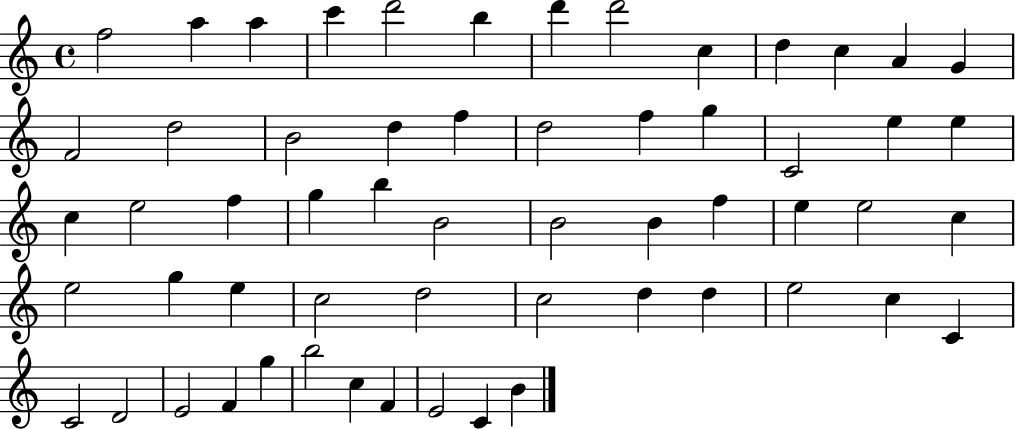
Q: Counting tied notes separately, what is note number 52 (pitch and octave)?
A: G5